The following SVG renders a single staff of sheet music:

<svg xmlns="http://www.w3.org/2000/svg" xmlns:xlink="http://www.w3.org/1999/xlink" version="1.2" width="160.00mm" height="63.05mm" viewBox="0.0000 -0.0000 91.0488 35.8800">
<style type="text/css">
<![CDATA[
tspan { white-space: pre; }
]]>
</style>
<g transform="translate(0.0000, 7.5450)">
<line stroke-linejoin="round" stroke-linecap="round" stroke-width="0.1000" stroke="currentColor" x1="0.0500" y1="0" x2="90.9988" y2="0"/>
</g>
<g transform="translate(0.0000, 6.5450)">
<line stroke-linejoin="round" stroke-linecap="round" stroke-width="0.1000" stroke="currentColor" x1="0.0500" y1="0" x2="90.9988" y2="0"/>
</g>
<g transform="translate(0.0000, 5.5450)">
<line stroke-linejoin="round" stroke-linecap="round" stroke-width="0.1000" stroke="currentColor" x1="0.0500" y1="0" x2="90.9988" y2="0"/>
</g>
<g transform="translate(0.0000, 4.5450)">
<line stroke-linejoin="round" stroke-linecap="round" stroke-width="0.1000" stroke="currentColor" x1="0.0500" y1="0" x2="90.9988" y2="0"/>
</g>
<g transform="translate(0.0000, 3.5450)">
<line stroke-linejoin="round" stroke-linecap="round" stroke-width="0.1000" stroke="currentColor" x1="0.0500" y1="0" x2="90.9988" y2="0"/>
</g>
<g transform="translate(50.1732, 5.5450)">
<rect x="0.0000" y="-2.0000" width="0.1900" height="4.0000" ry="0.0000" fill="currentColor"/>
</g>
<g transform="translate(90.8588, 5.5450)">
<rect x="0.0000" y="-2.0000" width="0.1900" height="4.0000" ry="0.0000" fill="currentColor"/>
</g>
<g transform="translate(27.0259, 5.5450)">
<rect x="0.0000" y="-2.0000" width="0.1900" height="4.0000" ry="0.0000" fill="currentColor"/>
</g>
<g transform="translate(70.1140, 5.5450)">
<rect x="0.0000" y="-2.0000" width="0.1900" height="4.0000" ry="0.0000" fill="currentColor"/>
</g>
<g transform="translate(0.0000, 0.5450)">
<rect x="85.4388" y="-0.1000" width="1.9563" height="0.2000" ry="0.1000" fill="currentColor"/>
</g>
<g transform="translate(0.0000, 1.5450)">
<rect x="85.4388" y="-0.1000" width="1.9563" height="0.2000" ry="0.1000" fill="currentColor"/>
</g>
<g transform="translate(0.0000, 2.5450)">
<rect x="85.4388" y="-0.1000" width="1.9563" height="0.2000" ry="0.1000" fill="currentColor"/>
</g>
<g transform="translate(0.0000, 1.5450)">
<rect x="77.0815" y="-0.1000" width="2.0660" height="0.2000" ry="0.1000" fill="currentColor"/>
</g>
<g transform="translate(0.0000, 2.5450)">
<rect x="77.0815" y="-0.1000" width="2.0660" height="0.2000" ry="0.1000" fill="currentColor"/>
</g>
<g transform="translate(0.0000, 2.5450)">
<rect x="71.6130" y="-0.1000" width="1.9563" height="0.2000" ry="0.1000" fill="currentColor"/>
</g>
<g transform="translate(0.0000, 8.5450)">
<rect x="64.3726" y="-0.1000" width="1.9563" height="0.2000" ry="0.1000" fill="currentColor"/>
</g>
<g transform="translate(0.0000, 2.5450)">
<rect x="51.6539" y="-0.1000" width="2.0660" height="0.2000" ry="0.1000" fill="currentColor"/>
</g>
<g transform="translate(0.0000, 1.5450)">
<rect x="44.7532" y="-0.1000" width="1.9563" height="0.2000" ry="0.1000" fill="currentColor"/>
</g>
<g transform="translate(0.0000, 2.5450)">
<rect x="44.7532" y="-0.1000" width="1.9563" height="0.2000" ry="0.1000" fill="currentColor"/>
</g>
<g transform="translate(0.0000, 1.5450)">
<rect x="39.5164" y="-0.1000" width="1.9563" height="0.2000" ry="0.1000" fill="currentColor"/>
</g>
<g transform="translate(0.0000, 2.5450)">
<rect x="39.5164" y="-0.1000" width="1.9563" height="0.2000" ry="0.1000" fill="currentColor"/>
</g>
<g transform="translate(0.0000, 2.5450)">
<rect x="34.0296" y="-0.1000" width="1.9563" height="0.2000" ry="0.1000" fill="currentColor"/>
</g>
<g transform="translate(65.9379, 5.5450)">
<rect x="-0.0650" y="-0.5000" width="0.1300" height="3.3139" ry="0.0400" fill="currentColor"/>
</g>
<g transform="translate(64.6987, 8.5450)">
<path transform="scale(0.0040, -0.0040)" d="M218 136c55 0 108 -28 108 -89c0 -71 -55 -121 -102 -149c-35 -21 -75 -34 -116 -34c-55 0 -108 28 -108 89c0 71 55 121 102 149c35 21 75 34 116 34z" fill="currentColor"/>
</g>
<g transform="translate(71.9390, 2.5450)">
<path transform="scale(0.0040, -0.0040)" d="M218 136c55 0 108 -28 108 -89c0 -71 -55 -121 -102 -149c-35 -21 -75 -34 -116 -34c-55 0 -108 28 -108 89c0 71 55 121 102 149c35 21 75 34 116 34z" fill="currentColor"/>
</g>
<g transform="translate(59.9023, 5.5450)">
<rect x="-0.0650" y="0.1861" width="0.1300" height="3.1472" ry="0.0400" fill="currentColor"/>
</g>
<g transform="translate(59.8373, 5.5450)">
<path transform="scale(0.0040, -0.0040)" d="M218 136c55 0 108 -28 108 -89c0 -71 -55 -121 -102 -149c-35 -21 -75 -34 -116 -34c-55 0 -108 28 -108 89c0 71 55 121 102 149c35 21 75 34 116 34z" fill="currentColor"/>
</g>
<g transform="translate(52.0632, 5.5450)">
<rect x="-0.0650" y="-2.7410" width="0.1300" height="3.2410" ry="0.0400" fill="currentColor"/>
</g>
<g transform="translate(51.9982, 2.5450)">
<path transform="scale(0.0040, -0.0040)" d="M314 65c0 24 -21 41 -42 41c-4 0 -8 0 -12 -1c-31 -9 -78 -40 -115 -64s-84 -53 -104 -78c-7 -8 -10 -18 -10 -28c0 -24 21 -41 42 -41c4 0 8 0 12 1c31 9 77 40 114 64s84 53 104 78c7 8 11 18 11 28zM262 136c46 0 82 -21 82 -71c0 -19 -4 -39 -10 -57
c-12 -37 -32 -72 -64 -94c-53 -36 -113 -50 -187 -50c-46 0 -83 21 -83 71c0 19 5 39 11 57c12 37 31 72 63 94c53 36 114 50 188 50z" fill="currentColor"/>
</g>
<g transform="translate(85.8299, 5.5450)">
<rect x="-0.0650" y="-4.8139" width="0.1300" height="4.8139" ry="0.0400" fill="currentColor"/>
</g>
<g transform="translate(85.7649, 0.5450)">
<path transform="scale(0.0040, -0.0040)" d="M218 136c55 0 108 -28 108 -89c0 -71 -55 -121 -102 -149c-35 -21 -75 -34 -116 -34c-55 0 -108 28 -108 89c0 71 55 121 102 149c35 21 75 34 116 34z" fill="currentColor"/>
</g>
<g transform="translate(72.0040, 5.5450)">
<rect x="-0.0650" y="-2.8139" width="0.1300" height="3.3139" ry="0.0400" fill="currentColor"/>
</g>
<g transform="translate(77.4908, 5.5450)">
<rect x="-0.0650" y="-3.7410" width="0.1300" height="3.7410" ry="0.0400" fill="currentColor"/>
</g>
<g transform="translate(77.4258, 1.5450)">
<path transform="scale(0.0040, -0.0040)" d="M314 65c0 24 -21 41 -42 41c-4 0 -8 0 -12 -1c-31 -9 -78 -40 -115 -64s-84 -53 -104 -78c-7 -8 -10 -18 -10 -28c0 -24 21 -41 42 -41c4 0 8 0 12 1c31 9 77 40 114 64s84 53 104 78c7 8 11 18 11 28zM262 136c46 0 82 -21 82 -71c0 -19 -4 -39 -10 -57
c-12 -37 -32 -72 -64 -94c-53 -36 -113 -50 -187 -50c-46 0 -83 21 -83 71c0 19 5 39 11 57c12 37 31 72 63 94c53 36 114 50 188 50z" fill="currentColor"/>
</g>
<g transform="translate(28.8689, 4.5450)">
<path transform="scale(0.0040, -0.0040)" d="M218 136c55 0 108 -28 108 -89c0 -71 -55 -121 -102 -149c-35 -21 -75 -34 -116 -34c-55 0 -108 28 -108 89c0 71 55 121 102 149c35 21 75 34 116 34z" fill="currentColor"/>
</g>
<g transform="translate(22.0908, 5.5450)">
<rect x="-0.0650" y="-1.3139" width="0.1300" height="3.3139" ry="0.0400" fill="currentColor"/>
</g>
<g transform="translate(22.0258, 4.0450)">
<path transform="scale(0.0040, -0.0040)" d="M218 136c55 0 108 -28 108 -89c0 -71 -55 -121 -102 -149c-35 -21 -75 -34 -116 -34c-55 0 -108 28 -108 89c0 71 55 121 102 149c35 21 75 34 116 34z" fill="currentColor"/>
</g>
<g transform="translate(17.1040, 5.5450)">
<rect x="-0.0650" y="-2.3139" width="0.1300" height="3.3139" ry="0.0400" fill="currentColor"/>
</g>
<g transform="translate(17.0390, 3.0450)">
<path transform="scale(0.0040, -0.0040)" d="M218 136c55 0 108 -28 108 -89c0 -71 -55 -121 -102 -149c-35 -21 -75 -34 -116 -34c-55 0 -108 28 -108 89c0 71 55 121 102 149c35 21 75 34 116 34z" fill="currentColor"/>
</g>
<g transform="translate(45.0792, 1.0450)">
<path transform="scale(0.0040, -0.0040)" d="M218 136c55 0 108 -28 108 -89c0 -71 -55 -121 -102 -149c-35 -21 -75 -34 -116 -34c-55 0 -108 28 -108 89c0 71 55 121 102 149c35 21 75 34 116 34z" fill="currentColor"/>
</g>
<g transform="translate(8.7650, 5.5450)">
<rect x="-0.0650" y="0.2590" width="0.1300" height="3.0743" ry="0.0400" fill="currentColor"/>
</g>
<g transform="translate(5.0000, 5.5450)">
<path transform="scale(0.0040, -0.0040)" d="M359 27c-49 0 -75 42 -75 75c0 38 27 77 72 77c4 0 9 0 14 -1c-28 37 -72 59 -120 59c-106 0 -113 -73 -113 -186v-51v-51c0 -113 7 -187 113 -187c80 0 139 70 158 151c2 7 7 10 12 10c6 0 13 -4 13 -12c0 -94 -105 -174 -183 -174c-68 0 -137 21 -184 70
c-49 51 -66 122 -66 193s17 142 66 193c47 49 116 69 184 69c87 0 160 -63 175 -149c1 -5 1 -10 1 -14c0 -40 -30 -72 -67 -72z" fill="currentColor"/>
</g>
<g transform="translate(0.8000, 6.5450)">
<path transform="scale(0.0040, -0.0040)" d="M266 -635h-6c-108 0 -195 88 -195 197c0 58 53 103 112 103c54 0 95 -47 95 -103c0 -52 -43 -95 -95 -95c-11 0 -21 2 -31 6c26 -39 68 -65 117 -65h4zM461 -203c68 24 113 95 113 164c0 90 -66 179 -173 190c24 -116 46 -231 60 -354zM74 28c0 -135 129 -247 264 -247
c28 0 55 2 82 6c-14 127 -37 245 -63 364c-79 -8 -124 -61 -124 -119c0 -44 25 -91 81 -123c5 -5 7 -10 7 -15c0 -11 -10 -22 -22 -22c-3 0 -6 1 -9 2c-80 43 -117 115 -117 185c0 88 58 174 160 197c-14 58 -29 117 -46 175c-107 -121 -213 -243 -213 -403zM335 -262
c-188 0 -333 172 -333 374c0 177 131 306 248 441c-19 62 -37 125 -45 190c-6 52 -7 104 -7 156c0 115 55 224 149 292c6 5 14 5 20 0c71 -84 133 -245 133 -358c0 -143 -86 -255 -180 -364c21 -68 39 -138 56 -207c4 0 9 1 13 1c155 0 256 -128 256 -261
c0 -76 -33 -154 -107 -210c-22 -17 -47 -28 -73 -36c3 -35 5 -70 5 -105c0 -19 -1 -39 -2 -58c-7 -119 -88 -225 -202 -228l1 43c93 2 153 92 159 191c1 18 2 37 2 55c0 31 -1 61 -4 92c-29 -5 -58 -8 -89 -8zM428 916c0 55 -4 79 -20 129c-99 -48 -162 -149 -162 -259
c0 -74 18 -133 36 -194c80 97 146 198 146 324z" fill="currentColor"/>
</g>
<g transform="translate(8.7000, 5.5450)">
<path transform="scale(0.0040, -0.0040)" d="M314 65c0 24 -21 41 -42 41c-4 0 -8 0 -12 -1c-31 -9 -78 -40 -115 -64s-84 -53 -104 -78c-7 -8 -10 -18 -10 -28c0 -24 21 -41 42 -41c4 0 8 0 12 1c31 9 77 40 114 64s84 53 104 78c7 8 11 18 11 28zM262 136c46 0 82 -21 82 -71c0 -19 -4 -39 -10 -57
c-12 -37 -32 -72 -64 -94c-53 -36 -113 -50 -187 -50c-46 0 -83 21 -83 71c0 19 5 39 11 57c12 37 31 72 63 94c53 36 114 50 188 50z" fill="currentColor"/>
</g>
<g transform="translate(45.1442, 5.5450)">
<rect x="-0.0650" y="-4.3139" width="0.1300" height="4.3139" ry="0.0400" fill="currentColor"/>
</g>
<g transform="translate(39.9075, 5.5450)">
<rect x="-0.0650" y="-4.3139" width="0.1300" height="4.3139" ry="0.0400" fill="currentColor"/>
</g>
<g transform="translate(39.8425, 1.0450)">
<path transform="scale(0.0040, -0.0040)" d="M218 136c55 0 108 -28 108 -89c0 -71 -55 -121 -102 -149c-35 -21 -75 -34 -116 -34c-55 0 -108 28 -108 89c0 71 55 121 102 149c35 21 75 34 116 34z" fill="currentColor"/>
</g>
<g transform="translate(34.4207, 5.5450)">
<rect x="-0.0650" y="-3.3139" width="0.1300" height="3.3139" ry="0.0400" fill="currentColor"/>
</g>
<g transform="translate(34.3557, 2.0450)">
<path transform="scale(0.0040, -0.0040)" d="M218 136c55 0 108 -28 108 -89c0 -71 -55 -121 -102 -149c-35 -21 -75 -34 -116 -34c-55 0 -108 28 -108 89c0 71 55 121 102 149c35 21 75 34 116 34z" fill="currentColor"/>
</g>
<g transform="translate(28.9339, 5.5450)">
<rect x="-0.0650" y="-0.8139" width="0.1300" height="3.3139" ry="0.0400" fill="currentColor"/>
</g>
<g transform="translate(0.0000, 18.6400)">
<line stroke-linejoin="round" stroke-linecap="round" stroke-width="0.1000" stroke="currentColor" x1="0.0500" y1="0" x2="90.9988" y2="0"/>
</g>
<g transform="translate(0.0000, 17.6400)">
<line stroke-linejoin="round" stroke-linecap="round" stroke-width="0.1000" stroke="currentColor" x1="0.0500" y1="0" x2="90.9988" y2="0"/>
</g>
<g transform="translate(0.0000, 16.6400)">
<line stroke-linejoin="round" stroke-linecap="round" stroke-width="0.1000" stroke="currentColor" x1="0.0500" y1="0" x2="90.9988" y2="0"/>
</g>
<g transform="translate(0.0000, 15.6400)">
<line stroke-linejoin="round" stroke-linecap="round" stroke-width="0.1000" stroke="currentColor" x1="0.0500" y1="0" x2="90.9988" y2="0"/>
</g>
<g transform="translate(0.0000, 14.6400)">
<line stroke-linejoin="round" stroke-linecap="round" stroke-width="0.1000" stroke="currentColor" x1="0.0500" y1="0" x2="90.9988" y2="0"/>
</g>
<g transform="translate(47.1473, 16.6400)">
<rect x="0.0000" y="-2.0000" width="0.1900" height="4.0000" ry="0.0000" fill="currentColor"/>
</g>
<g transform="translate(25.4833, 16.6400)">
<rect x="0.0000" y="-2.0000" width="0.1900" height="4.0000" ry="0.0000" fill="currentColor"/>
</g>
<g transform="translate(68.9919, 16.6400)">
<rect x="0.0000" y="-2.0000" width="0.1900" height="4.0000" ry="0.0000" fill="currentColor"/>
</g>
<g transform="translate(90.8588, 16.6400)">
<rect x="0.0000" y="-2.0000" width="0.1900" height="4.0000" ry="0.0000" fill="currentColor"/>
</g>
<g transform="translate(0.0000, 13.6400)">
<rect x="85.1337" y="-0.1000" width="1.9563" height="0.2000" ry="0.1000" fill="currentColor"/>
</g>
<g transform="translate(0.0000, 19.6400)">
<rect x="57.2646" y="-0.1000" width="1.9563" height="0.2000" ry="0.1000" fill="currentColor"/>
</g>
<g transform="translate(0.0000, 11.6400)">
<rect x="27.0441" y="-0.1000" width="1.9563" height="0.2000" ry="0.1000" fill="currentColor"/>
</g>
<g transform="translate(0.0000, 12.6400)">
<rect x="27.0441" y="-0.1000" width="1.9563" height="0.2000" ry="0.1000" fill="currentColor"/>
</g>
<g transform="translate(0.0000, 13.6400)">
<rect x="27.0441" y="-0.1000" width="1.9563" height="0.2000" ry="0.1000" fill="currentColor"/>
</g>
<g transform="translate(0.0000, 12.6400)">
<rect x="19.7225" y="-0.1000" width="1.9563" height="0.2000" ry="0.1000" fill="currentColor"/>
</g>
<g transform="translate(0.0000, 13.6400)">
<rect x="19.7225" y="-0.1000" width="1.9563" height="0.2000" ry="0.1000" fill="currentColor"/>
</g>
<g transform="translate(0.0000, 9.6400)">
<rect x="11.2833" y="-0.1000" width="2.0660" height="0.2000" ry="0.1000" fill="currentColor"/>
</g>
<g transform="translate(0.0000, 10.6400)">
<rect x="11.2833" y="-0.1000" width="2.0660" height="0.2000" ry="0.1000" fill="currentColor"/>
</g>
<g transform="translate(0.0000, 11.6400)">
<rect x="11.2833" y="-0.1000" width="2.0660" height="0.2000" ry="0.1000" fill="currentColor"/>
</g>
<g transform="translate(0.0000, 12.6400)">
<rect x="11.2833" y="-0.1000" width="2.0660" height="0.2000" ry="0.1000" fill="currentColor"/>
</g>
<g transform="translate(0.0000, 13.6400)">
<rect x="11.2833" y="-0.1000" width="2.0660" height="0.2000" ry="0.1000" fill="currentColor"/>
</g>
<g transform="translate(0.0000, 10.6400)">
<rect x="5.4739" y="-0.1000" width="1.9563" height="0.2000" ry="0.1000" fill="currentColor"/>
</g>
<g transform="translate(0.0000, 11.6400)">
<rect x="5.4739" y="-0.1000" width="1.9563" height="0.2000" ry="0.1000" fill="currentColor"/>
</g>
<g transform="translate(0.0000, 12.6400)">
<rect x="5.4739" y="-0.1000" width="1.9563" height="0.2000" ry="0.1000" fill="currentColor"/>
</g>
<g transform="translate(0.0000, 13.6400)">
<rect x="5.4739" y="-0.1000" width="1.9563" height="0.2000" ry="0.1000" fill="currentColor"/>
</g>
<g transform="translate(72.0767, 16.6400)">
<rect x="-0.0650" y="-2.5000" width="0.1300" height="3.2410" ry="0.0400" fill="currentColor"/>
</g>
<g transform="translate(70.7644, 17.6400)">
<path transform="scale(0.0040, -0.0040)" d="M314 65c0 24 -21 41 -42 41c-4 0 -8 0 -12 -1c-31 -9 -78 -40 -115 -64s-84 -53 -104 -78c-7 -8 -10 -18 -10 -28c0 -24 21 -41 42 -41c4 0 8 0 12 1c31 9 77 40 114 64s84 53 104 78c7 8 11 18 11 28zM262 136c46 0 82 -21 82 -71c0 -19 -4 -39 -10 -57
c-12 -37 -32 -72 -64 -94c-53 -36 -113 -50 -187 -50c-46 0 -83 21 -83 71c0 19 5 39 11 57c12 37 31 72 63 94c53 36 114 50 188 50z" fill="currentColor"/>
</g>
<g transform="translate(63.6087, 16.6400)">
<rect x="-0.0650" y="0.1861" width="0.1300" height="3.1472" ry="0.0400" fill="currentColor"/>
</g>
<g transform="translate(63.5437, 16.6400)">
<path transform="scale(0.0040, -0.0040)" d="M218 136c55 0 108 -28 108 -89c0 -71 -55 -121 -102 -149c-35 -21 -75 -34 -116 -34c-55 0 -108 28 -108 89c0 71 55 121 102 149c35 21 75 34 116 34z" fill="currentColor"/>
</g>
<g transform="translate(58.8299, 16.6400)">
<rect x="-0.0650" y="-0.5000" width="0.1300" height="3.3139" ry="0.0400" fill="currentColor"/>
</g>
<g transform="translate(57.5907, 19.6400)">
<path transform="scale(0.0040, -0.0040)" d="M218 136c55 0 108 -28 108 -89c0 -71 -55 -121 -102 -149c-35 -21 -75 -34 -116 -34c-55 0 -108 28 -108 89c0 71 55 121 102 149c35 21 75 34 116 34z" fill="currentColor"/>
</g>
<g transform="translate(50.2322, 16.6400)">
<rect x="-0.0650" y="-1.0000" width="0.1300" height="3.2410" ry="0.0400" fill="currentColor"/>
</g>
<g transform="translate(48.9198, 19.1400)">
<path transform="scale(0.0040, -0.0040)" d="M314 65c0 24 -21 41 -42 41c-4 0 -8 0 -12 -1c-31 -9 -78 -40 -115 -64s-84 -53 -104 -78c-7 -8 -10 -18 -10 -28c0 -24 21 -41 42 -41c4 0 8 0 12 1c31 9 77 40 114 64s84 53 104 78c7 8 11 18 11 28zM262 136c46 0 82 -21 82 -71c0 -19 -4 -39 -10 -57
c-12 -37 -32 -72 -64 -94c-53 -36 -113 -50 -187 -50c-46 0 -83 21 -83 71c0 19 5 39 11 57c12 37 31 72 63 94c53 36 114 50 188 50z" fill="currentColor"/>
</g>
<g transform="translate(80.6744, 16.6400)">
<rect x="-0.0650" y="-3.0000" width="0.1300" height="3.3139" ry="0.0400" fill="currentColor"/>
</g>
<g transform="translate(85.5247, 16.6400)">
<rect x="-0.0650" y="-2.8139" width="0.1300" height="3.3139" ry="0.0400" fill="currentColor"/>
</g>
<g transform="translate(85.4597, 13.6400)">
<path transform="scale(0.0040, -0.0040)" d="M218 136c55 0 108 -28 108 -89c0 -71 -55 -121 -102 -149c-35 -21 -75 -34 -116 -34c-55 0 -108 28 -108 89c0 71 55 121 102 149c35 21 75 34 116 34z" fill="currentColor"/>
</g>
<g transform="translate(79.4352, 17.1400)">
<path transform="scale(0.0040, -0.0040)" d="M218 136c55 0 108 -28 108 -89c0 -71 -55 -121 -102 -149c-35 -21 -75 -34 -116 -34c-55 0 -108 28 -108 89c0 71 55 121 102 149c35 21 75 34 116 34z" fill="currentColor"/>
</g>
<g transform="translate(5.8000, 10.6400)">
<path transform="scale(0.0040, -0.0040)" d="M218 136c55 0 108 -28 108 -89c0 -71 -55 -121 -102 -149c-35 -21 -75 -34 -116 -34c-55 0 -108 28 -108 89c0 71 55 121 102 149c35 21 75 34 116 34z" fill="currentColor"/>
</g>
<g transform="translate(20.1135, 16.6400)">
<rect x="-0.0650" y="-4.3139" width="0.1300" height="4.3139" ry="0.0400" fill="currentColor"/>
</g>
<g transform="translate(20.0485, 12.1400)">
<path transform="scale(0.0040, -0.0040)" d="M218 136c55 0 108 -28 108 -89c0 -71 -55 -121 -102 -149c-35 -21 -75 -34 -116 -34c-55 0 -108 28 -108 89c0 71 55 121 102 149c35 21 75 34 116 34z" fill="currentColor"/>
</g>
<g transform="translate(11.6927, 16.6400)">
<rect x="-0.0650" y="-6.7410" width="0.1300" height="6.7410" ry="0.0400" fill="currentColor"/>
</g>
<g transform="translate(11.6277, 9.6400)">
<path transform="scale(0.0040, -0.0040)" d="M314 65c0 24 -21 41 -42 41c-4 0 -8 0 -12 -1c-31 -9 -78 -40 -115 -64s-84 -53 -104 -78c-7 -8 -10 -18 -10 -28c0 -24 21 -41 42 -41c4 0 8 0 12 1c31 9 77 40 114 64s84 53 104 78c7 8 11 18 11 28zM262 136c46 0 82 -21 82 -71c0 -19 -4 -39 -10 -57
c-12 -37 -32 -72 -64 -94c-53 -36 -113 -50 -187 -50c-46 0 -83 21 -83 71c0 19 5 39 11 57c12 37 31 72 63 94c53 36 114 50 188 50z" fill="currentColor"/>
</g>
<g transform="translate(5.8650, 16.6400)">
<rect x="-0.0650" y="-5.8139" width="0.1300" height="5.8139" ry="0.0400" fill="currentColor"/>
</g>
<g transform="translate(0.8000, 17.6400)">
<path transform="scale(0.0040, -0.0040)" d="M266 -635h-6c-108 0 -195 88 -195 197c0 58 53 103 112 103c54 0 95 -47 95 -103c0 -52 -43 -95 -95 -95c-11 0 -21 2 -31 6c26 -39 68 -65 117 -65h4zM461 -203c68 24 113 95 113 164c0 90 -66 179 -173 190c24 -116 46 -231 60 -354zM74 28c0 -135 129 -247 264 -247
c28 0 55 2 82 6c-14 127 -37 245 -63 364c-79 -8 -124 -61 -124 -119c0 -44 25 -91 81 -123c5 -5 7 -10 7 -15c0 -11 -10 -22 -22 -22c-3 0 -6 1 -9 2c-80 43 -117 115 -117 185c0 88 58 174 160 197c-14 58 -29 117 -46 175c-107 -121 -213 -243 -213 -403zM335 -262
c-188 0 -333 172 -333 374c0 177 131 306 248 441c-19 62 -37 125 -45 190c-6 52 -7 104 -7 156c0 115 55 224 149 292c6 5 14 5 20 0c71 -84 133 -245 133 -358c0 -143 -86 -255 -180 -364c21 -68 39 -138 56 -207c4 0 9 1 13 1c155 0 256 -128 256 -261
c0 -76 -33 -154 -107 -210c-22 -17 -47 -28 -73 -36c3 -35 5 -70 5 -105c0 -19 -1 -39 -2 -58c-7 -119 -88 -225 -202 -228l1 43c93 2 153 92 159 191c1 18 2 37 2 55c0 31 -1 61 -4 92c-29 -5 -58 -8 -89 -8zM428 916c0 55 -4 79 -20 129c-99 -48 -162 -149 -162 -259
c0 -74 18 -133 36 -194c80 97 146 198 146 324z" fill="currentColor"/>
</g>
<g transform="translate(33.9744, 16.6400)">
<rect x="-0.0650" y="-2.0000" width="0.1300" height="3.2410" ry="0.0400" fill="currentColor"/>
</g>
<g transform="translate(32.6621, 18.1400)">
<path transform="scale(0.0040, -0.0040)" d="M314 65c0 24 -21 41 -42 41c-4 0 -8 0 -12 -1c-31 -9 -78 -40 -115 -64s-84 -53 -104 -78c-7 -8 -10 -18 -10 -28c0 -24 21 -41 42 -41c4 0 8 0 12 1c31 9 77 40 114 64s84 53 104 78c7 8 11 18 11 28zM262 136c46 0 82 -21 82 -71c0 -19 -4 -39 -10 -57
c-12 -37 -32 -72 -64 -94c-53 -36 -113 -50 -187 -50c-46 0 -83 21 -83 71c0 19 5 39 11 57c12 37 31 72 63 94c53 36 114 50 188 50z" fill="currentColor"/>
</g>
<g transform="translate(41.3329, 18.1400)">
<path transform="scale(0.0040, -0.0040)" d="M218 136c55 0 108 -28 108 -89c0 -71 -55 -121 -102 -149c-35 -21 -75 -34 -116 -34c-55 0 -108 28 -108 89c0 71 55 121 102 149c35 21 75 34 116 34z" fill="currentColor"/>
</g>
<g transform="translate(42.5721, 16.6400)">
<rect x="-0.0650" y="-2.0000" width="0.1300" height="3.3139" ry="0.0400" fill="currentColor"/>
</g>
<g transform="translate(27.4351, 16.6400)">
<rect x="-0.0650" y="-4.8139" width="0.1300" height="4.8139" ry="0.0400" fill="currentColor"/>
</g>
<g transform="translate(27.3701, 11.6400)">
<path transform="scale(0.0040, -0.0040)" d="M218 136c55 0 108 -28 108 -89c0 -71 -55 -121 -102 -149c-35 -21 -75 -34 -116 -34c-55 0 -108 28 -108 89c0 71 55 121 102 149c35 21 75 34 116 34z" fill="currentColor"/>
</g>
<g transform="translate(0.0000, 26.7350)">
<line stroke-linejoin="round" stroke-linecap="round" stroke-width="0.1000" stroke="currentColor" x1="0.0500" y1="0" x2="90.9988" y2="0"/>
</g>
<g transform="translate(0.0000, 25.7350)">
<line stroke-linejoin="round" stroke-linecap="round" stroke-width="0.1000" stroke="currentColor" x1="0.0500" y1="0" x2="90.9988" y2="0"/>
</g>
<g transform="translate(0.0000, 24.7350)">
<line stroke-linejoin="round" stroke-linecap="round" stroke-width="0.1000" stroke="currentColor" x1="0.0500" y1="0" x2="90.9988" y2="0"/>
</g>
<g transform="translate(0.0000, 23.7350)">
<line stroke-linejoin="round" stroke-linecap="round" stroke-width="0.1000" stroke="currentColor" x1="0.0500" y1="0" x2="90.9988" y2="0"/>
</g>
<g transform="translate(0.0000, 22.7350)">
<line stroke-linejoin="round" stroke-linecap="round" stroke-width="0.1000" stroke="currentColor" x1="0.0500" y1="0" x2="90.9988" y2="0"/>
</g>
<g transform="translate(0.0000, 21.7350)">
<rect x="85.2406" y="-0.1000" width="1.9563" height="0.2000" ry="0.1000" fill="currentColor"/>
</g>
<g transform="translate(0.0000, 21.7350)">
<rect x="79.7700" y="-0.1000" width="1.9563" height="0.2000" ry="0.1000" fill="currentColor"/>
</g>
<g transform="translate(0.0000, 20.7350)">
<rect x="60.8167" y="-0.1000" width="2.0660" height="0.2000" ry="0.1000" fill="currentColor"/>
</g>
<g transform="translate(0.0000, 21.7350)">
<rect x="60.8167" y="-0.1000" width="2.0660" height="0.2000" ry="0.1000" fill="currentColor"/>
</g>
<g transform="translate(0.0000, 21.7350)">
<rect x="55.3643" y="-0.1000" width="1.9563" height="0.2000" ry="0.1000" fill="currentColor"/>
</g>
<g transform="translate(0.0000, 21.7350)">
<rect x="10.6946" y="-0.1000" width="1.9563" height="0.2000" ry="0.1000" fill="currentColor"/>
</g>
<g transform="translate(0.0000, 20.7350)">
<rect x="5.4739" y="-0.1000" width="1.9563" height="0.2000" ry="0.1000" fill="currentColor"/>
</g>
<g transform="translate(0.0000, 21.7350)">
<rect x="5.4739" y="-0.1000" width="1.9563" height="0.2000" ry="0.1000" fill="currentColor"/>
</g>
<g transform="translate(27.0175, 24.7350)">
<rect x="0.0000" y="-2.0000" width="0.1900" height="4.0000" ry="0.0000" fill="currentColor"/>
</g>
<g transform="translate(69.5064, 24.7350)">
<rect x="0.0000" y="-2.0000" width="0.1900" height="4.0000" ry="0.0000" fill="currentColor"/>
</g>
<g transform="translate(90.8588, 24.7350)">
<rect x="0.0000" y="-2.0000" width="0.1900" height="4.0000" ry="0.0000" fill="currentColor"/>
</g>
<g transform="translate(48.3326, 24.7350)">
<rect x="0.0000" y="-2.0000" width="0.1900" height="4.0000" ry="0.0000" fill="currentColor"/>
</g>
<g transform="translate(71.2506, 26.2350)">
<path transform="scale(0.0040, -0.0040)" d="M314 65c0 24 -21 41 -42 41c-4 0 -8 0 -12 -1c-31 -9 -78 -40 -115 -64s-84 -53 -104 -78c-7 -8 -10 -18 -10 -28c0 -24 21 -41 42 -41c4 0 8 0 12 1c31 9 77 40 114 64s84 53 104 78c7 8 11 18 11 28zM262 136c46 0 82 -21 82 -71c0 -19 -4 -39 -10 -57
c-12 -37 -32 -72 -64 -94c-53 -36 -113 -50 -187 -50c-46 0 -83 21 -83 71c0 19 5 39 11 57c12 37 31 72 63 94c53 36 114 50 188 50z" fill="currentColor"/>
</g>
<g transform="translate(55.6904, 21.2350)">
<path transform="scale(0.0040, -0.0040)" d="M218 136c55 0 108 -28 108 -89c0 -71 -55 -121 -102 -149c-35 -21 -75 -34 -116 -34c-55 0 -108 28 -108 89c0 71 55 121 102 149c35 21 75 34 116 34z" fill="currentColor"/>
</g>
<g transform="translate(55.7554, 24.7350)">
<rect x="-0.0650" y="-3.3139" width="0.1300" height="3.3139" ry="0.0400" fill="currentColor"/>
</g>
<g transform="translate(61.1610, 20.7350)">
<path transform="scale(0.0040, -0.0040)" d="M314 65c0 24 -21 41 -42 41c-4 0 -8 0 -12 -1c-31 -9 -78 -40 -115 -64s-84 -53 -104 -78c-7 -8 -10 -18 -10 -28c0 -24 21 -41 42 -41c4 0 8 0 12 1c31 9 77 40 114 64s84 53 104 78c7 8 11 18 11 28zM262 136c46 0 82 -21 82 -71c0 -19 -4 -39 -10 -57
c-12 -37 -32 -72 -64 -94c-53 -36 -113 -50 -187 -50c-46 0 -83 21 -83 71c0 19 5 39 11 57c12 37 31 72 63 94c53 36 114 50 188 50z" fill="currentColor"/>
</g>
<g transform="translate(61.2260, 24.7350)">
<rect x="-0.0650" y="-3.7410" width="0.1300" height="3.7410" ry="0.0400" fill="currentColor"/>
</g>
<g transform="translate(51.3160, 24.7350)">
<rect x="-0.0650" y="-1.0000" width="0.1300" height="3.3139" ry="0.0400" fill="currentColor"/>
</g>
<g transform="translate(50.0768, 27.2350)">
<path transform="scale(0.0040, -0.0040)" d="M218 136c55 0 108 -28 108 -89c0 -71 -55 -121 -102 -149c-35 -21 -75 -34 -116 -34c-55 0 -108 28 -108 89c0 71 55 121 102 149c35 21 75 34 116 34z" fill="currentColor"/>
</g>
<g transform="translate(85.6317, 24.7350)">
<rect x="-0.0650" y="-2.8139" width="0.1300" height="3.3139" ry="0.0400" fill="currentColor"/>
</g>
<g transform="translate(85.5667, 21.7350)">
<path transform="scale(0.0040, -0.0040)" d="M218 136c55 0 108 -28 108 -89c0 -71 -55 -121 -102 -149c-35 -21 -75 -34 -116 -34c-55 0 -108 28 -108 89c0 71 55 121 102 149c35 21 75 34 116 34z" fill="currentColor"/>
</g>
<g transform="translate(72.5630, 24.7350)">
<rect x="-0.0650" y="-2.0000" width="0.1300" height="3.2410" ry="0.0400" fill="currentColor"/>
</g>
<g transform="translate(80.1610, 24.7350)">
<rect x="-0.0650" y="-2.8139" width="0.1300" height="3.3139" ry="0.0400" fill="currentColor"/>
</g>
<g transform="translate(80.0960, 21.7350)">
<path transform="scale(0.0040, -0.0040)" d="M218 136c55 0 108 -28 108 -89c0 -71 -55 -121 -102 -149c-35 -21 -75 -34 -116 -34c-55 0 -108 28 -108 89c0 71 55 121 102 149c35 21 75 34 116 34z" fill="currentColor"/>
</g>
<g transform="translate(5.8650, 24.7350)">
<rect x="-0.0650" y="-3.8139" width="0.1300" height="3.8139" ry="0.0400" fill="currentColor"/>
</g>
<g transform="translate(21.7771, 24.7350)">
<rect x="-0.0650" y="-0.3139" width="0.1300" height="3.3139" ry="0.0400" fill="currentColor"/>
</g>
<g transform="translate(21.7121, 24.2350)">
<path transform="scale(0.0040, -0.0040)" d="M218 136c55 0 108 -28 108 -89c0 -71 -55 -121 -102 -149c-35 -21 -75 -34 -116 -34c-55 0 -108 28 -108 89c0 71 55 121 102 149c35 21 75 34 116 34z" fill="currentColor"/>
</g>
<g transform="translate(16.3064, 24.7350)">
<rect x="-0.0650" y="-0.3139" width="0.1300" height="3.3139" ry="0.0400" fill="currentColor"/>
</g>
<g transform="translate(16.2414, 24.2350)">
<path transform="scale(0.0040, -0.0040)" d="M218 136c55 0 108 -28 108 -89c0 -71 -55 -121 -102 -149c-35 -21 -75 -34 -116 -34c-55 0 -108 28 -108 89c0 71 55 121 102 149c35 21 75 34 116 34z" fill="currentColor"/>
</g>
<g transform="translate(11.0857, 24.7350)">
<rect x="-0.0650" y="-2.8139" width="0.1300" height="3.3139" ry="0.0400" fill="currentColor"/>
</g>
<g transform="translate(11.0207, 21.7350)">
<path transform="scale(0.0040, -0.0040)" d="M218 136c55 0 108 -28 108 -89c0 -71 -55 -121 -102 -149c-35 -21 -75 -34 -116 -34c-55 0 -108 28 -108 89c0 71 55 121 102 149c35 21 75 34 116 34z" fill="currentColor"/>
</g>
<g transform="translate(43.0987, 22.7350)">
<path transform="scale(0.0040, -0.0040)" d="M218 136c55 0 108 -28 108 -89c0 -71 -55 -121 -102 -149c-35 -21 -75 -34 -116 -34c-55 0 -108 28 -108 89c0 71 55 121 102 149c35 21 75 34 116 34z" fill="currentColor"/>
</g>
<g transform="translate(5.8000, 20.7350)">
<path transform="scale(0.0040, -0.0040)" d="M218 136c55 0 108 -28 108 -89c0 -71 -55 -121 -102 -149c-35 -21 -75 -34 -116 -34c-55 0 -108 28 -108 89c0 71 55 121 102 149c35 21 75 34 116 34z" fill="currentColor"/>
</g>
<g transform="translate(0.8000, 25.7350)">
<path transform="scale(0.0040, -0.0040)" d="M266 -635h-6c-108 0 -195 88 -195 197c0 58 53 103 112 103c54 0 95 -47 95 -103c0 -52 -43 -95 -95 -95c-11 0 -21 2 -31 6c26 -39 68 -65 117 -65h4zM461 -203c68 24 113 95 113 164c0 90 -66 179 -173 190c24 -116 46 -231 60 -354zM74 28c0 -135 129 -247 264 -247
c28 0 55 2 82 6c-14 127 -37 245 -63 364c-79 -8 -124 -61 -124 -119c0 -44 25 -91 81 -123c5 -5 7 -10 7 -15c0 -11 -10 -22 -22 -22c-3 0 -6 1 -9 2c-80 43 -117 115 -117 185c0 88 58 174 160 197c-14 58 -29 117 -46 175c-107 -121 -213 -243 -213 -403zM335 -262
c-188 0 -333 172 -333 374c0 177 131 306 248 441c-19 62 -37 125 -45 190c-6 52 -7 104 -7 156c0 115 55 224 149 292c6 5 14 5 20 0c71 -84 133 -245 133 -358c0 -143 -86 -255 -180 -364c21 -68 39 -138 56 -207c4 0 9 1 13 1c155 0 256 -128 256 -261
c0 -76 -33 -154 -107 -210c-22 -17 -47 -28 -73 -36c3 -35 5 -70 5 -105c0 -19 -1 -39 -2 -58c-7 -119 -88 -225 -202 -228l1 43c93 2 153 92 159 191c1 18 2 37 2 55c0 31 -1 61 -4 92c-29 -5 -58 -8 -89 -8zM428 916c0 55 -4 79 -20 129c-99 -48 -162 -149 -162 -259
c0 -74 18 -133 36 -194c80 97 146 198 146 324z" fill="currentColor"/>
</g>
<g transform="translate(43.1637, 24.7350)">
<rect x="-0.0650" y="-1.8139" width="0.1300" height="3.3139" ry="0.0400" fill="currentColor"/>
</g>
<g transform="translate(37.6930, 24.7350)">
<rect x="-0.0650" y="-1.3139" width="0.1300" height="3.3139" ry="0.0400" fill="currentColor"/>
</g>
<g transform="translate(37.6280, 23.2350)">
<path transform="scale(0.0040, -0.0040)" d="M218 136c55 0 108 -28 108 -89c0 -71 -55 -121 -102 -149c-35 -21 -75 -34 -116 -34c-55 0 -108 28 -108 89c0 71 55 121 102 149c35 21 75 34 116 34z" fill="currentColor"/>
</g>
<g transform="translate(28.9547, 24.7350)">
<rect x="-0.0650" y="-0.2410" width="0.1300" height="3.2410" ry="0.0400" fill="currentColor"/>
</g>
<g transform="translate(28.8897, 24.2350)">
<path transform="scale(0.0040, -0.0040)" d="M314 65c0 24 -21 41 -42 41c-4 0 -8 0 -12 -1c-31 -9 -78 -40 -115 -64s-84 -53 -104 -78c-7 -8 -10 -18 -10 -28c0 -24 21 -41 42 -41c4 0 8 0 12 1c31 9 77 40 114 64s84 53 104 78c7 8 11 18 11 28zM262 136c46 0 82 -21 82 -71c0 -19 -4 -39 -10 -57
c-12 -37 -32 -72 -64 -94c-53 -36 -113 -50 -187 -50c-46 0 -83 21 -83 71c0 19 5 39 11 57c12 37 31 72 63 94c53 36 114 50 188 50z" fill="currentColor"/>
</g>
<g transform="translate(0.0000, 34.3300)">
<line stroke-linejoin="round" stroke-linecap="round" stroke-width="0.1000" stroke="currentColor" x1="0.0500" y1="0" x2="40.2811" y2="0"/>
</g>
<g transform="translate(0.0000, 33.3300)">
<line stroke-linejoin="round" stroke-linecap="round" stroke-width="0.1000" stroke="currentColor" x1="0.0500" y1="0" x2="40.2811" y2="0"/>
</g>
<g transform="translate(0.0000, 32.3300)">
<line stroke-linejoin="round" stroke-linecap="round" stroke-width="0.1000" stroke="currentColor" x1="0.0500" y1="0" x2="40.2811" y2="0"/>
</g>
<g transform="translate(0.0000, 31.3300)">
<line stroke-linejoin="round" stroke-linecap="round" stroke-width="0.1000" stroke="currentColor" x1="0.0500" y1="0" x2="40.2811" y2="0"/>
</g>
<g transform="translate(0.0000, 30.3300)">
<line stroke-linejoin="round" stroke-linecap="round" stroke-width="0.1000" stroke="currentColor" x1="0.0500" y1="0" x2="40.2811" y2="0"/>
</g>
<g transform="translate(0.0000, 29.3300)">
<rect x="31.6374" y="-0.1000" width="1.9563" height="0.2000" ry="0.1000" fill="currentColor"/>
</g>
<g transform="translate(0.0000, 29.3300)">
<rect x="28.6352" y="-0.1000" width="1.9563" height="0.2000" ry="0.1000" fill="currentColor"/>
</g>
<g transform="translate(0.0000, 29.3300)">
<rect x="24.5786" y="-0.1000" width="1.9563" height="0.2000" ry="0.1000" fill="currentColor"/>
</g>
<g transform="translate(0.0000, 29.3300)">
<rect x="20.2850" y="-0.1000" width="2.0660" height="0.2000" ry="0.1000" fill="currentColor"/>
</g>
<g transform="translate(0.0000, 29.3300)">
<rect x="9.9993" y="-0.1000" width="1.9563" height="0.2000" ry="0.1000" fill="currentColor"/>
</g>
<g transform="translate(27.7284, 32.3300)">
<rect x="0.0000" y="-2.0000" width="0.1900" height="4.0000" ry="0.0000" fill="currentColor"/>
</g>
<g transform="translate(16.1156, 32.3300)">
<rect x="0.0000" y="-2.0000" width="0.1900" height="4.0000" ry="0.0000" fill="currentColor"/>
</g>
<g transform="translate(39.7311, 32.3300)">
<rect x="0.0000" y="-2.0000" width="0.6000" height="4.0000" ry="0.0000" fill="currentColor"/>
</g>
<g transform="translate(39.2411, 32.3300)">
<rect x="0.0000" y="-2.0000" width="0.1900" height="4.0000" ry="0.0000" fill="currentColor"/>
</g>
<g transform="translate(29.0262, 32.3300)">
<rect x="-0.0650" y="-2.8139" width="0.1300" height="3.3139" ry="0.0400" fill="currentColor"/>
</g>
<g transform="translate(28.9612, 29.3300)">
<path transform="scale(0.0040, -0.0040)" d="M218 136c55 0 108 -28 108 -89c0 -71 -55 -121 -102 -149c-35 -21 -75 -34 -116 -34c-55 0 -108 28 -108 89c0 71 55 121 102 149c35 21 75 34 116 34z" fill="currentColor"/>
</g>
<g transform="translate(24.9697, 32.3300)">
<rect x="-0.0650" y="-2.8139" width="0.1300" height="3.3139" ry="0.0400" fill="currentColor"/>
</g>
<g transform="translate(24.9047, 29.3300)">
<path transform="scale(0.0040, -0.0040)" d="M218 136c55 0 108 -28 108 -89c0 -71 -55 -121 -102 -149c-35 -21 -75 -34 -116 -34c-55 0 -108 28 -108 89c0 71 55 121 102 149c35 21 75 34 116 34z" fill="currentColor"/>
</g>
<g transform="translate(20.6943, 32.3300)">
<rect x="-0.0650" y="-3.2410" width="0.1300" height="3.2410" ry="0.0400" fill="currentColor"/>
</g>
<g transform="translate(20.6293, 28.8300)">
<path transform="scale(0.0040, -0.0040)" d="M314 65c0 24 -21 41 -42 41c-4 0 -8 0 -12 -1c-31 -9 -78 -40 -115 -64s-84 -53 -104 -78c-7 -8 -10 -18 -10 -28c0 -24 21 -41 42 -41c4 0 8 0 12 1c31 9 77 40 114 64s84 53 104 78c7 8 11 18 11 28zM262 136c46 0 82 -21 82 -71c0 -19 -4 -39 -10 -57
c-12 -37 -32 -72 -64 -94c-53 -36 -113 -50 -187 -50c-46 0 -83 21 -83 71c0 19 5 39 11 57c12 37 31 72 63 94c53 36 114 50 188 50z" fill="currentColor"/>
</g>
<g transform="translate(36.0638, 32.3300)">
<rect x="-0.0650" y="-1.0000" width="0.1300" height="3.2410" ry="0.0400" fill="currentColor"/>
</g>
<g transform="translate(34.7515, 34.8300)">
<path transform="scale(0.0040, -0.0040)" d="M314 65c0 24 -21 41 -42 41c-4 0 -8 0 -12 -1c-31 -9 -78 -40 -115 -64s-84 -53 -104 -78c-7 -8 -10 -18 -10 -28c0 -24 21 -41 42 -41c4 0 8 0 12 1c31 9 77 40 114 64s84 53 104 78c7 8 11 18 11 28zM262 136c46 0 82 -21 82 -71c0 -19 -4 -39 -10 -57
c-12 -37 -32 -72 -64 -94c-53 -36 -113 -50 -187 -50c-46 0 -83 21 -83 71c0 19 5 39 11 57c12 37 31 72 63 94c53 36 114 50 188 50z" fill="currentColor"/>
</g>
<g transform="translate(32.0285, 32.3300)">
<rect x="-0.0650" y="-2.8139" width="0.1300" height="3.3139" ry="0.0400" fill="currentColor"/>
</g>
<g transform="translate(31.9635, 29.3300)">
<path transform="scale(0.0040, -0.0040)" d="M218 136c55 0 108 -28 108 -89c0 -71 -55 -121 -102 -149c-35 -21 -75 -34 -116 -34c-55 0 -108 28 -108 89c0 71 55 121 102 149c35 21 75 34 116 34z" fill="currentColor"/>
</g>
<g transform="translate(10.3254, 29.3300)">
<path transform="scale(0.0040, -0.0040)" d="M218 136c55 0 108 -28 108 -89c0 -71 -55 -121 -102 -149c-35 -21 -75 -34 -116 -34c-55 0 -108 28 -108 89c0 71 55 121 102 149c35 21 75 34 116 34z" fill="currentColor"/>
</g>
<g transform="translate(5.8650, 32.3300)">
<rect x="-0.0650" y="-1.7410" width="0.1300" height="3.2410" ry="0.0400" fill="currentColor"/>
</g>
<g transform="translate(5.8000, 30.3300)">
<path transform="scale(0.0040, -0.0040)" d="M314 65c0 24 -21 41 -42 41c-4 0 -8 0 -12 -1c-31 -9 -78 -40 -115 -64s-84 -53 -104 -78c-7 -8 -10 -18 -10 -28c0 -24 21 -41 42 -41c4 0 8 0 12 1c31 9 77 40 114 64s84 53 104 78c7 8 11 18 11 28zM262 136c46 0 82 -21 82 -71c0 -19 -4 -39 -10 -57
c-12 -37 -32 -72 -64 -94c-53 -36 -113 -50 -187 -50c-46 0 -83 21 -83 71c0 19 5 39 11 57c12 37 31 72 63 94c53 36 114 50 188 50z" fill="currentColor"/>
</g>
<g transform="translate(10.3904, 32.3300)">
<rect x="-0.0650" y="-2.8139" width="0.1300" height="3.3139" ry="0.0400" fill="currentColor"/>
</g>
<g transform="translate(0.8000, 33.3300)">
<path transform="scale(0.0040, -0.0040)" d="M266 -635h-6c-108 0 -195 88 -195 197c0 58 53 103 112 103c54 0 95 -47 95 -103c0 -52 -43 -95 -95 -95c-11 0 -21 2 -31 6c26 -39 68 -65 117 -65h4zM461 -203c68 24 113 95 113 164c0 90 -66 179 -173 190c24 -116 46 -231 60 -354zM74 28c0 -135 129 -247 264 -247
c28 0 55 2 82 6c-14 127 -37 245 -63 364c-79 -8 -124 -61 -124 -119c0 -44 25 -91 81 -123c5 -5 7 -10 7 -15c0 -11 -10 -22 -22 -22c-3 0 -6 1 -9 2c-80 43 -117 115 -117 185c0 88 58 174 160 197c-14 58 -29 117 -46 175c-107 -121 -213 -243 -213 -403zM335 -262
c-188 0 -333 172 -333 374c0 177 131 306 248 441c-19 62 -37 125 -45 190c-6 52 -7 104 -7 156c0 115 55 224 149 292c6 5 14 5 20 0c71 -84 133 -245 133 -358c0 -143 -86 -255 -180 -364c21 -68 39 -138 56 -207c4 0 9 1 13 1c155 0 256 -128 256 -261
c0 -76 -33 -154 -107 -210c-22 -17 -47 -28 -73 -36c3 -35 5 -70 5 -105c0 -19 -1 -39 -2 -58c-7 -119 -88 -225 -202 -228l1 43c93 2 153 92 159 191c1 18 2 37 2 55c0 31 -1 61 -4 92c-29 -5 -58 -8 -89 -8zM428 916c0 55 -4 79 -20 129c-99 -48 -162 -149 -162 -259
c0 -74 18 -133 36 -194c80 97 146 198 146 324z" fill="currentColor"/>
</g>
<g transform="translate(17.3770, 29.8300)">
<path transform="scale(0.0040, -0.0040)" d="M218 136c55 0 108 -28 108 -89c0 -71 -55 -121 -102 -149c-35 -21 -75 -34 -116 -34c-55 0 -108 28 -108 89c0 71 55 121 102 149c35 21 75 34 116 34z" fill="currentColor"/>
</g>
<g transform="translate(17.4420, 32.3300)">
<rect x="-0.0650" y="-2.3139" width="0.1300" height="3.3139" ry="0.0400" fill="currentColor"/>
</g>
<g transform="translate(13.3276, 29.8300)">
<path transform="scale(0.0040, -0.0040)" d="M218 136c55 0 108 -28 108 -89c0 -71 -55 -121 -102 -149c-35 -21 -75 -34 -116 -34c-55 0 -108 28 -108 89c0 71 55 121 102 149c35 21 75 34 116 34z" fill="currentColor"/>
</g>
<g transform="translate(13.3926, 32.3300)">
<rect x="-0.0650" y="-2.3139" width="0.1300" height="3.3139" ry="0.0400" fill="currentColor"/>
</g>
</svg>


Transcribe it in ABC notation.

X:1
T:
M:C
L:1/8
K:C
B4 g2 e2 | d2 b2 d'2 d'2 | a4 B2 C2 | a2 c'4 e'2 |
g'2 b'4 d'2 | e'2 F4 F2 | D4 C2 B2 | G4 A2 a2 |
c'2 a2 c2 c2 | c4 e2 f2 | D2 b2 c'4 | F4 a2 a2 |
f4 a2 g2 | g2 b4 a2 | a2 a2 D4 |]